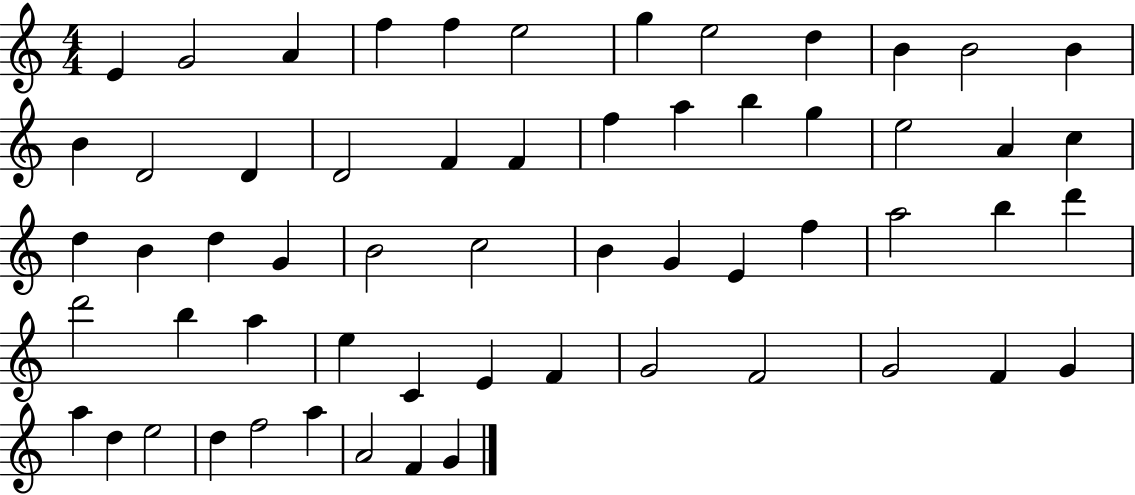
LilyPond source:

{
  \clef treble
  \numericTimeSignature
  \time 4/4
  \key c \major
  e'4 g'2 a'4 | f''4 f''4 e''2 | g''4 e''2 d''4 | b'4 b'2 b'4 | \break b'4 d'2 d'4 | d'2 f'4 f'4 | f''4 a''4 b''4 g''4 | e''2 a'4 c''4 | \break d''4 b'4 d''4 g'4 | b'2 c''2 | b'4 g'4 e'4 f''4 | a''2 b''4 d'''4 | \break d'''2 b''4 a''4 | e''4 c'4 e'4 f'4 | g'2 f'2 | g'2 f'4 g'4 | \break a''4 d''4 e''2 | d''4 f''2 a''4 | a'2 f'4 g'4 | \bar "|."
}